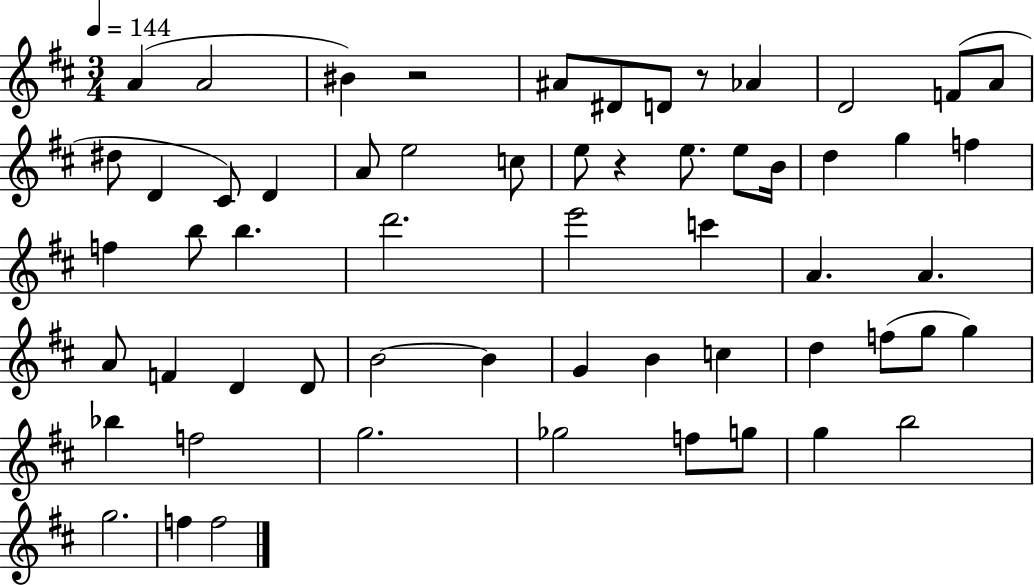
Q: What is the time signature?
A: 3/4